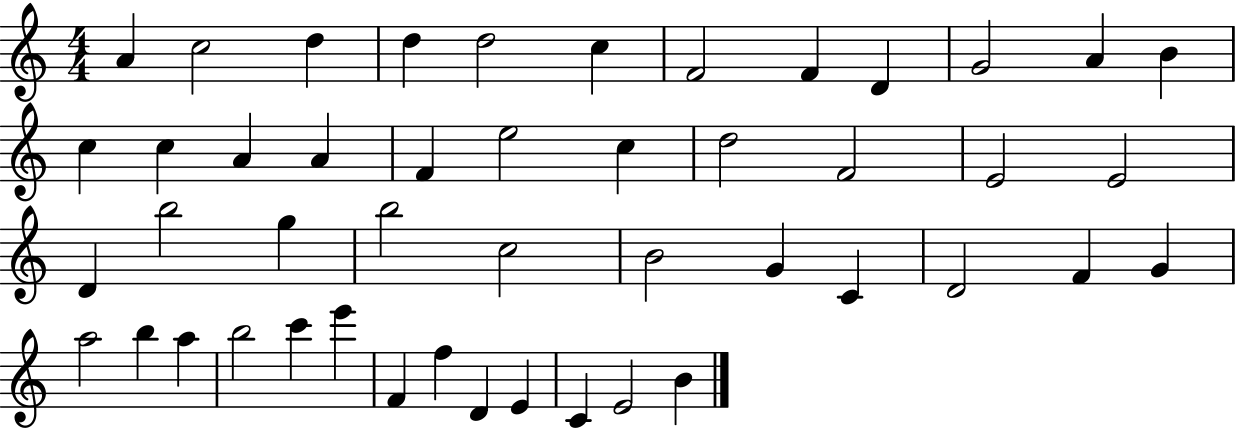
A4/q C5/h D5/q D5/q D5/h C5/q F4/h F4/q D4/q G4/h A4/q B4/q C5/q C5/q A4/q A4/q F4/q E5/h C5/q D5/h F4/h E4/h E4/h D4/q B5/h G5/q B5/h C5/h B4/h G4/q C4/q D4/h F4/q G4/q A5/h B5/q A5/q B5/h C6/q E6/q F4/q F5/q D4/q E4/q C4/q E4/h B4/q